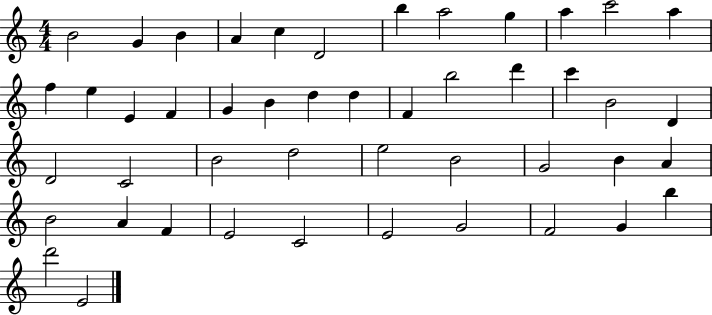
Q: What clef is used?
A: treble